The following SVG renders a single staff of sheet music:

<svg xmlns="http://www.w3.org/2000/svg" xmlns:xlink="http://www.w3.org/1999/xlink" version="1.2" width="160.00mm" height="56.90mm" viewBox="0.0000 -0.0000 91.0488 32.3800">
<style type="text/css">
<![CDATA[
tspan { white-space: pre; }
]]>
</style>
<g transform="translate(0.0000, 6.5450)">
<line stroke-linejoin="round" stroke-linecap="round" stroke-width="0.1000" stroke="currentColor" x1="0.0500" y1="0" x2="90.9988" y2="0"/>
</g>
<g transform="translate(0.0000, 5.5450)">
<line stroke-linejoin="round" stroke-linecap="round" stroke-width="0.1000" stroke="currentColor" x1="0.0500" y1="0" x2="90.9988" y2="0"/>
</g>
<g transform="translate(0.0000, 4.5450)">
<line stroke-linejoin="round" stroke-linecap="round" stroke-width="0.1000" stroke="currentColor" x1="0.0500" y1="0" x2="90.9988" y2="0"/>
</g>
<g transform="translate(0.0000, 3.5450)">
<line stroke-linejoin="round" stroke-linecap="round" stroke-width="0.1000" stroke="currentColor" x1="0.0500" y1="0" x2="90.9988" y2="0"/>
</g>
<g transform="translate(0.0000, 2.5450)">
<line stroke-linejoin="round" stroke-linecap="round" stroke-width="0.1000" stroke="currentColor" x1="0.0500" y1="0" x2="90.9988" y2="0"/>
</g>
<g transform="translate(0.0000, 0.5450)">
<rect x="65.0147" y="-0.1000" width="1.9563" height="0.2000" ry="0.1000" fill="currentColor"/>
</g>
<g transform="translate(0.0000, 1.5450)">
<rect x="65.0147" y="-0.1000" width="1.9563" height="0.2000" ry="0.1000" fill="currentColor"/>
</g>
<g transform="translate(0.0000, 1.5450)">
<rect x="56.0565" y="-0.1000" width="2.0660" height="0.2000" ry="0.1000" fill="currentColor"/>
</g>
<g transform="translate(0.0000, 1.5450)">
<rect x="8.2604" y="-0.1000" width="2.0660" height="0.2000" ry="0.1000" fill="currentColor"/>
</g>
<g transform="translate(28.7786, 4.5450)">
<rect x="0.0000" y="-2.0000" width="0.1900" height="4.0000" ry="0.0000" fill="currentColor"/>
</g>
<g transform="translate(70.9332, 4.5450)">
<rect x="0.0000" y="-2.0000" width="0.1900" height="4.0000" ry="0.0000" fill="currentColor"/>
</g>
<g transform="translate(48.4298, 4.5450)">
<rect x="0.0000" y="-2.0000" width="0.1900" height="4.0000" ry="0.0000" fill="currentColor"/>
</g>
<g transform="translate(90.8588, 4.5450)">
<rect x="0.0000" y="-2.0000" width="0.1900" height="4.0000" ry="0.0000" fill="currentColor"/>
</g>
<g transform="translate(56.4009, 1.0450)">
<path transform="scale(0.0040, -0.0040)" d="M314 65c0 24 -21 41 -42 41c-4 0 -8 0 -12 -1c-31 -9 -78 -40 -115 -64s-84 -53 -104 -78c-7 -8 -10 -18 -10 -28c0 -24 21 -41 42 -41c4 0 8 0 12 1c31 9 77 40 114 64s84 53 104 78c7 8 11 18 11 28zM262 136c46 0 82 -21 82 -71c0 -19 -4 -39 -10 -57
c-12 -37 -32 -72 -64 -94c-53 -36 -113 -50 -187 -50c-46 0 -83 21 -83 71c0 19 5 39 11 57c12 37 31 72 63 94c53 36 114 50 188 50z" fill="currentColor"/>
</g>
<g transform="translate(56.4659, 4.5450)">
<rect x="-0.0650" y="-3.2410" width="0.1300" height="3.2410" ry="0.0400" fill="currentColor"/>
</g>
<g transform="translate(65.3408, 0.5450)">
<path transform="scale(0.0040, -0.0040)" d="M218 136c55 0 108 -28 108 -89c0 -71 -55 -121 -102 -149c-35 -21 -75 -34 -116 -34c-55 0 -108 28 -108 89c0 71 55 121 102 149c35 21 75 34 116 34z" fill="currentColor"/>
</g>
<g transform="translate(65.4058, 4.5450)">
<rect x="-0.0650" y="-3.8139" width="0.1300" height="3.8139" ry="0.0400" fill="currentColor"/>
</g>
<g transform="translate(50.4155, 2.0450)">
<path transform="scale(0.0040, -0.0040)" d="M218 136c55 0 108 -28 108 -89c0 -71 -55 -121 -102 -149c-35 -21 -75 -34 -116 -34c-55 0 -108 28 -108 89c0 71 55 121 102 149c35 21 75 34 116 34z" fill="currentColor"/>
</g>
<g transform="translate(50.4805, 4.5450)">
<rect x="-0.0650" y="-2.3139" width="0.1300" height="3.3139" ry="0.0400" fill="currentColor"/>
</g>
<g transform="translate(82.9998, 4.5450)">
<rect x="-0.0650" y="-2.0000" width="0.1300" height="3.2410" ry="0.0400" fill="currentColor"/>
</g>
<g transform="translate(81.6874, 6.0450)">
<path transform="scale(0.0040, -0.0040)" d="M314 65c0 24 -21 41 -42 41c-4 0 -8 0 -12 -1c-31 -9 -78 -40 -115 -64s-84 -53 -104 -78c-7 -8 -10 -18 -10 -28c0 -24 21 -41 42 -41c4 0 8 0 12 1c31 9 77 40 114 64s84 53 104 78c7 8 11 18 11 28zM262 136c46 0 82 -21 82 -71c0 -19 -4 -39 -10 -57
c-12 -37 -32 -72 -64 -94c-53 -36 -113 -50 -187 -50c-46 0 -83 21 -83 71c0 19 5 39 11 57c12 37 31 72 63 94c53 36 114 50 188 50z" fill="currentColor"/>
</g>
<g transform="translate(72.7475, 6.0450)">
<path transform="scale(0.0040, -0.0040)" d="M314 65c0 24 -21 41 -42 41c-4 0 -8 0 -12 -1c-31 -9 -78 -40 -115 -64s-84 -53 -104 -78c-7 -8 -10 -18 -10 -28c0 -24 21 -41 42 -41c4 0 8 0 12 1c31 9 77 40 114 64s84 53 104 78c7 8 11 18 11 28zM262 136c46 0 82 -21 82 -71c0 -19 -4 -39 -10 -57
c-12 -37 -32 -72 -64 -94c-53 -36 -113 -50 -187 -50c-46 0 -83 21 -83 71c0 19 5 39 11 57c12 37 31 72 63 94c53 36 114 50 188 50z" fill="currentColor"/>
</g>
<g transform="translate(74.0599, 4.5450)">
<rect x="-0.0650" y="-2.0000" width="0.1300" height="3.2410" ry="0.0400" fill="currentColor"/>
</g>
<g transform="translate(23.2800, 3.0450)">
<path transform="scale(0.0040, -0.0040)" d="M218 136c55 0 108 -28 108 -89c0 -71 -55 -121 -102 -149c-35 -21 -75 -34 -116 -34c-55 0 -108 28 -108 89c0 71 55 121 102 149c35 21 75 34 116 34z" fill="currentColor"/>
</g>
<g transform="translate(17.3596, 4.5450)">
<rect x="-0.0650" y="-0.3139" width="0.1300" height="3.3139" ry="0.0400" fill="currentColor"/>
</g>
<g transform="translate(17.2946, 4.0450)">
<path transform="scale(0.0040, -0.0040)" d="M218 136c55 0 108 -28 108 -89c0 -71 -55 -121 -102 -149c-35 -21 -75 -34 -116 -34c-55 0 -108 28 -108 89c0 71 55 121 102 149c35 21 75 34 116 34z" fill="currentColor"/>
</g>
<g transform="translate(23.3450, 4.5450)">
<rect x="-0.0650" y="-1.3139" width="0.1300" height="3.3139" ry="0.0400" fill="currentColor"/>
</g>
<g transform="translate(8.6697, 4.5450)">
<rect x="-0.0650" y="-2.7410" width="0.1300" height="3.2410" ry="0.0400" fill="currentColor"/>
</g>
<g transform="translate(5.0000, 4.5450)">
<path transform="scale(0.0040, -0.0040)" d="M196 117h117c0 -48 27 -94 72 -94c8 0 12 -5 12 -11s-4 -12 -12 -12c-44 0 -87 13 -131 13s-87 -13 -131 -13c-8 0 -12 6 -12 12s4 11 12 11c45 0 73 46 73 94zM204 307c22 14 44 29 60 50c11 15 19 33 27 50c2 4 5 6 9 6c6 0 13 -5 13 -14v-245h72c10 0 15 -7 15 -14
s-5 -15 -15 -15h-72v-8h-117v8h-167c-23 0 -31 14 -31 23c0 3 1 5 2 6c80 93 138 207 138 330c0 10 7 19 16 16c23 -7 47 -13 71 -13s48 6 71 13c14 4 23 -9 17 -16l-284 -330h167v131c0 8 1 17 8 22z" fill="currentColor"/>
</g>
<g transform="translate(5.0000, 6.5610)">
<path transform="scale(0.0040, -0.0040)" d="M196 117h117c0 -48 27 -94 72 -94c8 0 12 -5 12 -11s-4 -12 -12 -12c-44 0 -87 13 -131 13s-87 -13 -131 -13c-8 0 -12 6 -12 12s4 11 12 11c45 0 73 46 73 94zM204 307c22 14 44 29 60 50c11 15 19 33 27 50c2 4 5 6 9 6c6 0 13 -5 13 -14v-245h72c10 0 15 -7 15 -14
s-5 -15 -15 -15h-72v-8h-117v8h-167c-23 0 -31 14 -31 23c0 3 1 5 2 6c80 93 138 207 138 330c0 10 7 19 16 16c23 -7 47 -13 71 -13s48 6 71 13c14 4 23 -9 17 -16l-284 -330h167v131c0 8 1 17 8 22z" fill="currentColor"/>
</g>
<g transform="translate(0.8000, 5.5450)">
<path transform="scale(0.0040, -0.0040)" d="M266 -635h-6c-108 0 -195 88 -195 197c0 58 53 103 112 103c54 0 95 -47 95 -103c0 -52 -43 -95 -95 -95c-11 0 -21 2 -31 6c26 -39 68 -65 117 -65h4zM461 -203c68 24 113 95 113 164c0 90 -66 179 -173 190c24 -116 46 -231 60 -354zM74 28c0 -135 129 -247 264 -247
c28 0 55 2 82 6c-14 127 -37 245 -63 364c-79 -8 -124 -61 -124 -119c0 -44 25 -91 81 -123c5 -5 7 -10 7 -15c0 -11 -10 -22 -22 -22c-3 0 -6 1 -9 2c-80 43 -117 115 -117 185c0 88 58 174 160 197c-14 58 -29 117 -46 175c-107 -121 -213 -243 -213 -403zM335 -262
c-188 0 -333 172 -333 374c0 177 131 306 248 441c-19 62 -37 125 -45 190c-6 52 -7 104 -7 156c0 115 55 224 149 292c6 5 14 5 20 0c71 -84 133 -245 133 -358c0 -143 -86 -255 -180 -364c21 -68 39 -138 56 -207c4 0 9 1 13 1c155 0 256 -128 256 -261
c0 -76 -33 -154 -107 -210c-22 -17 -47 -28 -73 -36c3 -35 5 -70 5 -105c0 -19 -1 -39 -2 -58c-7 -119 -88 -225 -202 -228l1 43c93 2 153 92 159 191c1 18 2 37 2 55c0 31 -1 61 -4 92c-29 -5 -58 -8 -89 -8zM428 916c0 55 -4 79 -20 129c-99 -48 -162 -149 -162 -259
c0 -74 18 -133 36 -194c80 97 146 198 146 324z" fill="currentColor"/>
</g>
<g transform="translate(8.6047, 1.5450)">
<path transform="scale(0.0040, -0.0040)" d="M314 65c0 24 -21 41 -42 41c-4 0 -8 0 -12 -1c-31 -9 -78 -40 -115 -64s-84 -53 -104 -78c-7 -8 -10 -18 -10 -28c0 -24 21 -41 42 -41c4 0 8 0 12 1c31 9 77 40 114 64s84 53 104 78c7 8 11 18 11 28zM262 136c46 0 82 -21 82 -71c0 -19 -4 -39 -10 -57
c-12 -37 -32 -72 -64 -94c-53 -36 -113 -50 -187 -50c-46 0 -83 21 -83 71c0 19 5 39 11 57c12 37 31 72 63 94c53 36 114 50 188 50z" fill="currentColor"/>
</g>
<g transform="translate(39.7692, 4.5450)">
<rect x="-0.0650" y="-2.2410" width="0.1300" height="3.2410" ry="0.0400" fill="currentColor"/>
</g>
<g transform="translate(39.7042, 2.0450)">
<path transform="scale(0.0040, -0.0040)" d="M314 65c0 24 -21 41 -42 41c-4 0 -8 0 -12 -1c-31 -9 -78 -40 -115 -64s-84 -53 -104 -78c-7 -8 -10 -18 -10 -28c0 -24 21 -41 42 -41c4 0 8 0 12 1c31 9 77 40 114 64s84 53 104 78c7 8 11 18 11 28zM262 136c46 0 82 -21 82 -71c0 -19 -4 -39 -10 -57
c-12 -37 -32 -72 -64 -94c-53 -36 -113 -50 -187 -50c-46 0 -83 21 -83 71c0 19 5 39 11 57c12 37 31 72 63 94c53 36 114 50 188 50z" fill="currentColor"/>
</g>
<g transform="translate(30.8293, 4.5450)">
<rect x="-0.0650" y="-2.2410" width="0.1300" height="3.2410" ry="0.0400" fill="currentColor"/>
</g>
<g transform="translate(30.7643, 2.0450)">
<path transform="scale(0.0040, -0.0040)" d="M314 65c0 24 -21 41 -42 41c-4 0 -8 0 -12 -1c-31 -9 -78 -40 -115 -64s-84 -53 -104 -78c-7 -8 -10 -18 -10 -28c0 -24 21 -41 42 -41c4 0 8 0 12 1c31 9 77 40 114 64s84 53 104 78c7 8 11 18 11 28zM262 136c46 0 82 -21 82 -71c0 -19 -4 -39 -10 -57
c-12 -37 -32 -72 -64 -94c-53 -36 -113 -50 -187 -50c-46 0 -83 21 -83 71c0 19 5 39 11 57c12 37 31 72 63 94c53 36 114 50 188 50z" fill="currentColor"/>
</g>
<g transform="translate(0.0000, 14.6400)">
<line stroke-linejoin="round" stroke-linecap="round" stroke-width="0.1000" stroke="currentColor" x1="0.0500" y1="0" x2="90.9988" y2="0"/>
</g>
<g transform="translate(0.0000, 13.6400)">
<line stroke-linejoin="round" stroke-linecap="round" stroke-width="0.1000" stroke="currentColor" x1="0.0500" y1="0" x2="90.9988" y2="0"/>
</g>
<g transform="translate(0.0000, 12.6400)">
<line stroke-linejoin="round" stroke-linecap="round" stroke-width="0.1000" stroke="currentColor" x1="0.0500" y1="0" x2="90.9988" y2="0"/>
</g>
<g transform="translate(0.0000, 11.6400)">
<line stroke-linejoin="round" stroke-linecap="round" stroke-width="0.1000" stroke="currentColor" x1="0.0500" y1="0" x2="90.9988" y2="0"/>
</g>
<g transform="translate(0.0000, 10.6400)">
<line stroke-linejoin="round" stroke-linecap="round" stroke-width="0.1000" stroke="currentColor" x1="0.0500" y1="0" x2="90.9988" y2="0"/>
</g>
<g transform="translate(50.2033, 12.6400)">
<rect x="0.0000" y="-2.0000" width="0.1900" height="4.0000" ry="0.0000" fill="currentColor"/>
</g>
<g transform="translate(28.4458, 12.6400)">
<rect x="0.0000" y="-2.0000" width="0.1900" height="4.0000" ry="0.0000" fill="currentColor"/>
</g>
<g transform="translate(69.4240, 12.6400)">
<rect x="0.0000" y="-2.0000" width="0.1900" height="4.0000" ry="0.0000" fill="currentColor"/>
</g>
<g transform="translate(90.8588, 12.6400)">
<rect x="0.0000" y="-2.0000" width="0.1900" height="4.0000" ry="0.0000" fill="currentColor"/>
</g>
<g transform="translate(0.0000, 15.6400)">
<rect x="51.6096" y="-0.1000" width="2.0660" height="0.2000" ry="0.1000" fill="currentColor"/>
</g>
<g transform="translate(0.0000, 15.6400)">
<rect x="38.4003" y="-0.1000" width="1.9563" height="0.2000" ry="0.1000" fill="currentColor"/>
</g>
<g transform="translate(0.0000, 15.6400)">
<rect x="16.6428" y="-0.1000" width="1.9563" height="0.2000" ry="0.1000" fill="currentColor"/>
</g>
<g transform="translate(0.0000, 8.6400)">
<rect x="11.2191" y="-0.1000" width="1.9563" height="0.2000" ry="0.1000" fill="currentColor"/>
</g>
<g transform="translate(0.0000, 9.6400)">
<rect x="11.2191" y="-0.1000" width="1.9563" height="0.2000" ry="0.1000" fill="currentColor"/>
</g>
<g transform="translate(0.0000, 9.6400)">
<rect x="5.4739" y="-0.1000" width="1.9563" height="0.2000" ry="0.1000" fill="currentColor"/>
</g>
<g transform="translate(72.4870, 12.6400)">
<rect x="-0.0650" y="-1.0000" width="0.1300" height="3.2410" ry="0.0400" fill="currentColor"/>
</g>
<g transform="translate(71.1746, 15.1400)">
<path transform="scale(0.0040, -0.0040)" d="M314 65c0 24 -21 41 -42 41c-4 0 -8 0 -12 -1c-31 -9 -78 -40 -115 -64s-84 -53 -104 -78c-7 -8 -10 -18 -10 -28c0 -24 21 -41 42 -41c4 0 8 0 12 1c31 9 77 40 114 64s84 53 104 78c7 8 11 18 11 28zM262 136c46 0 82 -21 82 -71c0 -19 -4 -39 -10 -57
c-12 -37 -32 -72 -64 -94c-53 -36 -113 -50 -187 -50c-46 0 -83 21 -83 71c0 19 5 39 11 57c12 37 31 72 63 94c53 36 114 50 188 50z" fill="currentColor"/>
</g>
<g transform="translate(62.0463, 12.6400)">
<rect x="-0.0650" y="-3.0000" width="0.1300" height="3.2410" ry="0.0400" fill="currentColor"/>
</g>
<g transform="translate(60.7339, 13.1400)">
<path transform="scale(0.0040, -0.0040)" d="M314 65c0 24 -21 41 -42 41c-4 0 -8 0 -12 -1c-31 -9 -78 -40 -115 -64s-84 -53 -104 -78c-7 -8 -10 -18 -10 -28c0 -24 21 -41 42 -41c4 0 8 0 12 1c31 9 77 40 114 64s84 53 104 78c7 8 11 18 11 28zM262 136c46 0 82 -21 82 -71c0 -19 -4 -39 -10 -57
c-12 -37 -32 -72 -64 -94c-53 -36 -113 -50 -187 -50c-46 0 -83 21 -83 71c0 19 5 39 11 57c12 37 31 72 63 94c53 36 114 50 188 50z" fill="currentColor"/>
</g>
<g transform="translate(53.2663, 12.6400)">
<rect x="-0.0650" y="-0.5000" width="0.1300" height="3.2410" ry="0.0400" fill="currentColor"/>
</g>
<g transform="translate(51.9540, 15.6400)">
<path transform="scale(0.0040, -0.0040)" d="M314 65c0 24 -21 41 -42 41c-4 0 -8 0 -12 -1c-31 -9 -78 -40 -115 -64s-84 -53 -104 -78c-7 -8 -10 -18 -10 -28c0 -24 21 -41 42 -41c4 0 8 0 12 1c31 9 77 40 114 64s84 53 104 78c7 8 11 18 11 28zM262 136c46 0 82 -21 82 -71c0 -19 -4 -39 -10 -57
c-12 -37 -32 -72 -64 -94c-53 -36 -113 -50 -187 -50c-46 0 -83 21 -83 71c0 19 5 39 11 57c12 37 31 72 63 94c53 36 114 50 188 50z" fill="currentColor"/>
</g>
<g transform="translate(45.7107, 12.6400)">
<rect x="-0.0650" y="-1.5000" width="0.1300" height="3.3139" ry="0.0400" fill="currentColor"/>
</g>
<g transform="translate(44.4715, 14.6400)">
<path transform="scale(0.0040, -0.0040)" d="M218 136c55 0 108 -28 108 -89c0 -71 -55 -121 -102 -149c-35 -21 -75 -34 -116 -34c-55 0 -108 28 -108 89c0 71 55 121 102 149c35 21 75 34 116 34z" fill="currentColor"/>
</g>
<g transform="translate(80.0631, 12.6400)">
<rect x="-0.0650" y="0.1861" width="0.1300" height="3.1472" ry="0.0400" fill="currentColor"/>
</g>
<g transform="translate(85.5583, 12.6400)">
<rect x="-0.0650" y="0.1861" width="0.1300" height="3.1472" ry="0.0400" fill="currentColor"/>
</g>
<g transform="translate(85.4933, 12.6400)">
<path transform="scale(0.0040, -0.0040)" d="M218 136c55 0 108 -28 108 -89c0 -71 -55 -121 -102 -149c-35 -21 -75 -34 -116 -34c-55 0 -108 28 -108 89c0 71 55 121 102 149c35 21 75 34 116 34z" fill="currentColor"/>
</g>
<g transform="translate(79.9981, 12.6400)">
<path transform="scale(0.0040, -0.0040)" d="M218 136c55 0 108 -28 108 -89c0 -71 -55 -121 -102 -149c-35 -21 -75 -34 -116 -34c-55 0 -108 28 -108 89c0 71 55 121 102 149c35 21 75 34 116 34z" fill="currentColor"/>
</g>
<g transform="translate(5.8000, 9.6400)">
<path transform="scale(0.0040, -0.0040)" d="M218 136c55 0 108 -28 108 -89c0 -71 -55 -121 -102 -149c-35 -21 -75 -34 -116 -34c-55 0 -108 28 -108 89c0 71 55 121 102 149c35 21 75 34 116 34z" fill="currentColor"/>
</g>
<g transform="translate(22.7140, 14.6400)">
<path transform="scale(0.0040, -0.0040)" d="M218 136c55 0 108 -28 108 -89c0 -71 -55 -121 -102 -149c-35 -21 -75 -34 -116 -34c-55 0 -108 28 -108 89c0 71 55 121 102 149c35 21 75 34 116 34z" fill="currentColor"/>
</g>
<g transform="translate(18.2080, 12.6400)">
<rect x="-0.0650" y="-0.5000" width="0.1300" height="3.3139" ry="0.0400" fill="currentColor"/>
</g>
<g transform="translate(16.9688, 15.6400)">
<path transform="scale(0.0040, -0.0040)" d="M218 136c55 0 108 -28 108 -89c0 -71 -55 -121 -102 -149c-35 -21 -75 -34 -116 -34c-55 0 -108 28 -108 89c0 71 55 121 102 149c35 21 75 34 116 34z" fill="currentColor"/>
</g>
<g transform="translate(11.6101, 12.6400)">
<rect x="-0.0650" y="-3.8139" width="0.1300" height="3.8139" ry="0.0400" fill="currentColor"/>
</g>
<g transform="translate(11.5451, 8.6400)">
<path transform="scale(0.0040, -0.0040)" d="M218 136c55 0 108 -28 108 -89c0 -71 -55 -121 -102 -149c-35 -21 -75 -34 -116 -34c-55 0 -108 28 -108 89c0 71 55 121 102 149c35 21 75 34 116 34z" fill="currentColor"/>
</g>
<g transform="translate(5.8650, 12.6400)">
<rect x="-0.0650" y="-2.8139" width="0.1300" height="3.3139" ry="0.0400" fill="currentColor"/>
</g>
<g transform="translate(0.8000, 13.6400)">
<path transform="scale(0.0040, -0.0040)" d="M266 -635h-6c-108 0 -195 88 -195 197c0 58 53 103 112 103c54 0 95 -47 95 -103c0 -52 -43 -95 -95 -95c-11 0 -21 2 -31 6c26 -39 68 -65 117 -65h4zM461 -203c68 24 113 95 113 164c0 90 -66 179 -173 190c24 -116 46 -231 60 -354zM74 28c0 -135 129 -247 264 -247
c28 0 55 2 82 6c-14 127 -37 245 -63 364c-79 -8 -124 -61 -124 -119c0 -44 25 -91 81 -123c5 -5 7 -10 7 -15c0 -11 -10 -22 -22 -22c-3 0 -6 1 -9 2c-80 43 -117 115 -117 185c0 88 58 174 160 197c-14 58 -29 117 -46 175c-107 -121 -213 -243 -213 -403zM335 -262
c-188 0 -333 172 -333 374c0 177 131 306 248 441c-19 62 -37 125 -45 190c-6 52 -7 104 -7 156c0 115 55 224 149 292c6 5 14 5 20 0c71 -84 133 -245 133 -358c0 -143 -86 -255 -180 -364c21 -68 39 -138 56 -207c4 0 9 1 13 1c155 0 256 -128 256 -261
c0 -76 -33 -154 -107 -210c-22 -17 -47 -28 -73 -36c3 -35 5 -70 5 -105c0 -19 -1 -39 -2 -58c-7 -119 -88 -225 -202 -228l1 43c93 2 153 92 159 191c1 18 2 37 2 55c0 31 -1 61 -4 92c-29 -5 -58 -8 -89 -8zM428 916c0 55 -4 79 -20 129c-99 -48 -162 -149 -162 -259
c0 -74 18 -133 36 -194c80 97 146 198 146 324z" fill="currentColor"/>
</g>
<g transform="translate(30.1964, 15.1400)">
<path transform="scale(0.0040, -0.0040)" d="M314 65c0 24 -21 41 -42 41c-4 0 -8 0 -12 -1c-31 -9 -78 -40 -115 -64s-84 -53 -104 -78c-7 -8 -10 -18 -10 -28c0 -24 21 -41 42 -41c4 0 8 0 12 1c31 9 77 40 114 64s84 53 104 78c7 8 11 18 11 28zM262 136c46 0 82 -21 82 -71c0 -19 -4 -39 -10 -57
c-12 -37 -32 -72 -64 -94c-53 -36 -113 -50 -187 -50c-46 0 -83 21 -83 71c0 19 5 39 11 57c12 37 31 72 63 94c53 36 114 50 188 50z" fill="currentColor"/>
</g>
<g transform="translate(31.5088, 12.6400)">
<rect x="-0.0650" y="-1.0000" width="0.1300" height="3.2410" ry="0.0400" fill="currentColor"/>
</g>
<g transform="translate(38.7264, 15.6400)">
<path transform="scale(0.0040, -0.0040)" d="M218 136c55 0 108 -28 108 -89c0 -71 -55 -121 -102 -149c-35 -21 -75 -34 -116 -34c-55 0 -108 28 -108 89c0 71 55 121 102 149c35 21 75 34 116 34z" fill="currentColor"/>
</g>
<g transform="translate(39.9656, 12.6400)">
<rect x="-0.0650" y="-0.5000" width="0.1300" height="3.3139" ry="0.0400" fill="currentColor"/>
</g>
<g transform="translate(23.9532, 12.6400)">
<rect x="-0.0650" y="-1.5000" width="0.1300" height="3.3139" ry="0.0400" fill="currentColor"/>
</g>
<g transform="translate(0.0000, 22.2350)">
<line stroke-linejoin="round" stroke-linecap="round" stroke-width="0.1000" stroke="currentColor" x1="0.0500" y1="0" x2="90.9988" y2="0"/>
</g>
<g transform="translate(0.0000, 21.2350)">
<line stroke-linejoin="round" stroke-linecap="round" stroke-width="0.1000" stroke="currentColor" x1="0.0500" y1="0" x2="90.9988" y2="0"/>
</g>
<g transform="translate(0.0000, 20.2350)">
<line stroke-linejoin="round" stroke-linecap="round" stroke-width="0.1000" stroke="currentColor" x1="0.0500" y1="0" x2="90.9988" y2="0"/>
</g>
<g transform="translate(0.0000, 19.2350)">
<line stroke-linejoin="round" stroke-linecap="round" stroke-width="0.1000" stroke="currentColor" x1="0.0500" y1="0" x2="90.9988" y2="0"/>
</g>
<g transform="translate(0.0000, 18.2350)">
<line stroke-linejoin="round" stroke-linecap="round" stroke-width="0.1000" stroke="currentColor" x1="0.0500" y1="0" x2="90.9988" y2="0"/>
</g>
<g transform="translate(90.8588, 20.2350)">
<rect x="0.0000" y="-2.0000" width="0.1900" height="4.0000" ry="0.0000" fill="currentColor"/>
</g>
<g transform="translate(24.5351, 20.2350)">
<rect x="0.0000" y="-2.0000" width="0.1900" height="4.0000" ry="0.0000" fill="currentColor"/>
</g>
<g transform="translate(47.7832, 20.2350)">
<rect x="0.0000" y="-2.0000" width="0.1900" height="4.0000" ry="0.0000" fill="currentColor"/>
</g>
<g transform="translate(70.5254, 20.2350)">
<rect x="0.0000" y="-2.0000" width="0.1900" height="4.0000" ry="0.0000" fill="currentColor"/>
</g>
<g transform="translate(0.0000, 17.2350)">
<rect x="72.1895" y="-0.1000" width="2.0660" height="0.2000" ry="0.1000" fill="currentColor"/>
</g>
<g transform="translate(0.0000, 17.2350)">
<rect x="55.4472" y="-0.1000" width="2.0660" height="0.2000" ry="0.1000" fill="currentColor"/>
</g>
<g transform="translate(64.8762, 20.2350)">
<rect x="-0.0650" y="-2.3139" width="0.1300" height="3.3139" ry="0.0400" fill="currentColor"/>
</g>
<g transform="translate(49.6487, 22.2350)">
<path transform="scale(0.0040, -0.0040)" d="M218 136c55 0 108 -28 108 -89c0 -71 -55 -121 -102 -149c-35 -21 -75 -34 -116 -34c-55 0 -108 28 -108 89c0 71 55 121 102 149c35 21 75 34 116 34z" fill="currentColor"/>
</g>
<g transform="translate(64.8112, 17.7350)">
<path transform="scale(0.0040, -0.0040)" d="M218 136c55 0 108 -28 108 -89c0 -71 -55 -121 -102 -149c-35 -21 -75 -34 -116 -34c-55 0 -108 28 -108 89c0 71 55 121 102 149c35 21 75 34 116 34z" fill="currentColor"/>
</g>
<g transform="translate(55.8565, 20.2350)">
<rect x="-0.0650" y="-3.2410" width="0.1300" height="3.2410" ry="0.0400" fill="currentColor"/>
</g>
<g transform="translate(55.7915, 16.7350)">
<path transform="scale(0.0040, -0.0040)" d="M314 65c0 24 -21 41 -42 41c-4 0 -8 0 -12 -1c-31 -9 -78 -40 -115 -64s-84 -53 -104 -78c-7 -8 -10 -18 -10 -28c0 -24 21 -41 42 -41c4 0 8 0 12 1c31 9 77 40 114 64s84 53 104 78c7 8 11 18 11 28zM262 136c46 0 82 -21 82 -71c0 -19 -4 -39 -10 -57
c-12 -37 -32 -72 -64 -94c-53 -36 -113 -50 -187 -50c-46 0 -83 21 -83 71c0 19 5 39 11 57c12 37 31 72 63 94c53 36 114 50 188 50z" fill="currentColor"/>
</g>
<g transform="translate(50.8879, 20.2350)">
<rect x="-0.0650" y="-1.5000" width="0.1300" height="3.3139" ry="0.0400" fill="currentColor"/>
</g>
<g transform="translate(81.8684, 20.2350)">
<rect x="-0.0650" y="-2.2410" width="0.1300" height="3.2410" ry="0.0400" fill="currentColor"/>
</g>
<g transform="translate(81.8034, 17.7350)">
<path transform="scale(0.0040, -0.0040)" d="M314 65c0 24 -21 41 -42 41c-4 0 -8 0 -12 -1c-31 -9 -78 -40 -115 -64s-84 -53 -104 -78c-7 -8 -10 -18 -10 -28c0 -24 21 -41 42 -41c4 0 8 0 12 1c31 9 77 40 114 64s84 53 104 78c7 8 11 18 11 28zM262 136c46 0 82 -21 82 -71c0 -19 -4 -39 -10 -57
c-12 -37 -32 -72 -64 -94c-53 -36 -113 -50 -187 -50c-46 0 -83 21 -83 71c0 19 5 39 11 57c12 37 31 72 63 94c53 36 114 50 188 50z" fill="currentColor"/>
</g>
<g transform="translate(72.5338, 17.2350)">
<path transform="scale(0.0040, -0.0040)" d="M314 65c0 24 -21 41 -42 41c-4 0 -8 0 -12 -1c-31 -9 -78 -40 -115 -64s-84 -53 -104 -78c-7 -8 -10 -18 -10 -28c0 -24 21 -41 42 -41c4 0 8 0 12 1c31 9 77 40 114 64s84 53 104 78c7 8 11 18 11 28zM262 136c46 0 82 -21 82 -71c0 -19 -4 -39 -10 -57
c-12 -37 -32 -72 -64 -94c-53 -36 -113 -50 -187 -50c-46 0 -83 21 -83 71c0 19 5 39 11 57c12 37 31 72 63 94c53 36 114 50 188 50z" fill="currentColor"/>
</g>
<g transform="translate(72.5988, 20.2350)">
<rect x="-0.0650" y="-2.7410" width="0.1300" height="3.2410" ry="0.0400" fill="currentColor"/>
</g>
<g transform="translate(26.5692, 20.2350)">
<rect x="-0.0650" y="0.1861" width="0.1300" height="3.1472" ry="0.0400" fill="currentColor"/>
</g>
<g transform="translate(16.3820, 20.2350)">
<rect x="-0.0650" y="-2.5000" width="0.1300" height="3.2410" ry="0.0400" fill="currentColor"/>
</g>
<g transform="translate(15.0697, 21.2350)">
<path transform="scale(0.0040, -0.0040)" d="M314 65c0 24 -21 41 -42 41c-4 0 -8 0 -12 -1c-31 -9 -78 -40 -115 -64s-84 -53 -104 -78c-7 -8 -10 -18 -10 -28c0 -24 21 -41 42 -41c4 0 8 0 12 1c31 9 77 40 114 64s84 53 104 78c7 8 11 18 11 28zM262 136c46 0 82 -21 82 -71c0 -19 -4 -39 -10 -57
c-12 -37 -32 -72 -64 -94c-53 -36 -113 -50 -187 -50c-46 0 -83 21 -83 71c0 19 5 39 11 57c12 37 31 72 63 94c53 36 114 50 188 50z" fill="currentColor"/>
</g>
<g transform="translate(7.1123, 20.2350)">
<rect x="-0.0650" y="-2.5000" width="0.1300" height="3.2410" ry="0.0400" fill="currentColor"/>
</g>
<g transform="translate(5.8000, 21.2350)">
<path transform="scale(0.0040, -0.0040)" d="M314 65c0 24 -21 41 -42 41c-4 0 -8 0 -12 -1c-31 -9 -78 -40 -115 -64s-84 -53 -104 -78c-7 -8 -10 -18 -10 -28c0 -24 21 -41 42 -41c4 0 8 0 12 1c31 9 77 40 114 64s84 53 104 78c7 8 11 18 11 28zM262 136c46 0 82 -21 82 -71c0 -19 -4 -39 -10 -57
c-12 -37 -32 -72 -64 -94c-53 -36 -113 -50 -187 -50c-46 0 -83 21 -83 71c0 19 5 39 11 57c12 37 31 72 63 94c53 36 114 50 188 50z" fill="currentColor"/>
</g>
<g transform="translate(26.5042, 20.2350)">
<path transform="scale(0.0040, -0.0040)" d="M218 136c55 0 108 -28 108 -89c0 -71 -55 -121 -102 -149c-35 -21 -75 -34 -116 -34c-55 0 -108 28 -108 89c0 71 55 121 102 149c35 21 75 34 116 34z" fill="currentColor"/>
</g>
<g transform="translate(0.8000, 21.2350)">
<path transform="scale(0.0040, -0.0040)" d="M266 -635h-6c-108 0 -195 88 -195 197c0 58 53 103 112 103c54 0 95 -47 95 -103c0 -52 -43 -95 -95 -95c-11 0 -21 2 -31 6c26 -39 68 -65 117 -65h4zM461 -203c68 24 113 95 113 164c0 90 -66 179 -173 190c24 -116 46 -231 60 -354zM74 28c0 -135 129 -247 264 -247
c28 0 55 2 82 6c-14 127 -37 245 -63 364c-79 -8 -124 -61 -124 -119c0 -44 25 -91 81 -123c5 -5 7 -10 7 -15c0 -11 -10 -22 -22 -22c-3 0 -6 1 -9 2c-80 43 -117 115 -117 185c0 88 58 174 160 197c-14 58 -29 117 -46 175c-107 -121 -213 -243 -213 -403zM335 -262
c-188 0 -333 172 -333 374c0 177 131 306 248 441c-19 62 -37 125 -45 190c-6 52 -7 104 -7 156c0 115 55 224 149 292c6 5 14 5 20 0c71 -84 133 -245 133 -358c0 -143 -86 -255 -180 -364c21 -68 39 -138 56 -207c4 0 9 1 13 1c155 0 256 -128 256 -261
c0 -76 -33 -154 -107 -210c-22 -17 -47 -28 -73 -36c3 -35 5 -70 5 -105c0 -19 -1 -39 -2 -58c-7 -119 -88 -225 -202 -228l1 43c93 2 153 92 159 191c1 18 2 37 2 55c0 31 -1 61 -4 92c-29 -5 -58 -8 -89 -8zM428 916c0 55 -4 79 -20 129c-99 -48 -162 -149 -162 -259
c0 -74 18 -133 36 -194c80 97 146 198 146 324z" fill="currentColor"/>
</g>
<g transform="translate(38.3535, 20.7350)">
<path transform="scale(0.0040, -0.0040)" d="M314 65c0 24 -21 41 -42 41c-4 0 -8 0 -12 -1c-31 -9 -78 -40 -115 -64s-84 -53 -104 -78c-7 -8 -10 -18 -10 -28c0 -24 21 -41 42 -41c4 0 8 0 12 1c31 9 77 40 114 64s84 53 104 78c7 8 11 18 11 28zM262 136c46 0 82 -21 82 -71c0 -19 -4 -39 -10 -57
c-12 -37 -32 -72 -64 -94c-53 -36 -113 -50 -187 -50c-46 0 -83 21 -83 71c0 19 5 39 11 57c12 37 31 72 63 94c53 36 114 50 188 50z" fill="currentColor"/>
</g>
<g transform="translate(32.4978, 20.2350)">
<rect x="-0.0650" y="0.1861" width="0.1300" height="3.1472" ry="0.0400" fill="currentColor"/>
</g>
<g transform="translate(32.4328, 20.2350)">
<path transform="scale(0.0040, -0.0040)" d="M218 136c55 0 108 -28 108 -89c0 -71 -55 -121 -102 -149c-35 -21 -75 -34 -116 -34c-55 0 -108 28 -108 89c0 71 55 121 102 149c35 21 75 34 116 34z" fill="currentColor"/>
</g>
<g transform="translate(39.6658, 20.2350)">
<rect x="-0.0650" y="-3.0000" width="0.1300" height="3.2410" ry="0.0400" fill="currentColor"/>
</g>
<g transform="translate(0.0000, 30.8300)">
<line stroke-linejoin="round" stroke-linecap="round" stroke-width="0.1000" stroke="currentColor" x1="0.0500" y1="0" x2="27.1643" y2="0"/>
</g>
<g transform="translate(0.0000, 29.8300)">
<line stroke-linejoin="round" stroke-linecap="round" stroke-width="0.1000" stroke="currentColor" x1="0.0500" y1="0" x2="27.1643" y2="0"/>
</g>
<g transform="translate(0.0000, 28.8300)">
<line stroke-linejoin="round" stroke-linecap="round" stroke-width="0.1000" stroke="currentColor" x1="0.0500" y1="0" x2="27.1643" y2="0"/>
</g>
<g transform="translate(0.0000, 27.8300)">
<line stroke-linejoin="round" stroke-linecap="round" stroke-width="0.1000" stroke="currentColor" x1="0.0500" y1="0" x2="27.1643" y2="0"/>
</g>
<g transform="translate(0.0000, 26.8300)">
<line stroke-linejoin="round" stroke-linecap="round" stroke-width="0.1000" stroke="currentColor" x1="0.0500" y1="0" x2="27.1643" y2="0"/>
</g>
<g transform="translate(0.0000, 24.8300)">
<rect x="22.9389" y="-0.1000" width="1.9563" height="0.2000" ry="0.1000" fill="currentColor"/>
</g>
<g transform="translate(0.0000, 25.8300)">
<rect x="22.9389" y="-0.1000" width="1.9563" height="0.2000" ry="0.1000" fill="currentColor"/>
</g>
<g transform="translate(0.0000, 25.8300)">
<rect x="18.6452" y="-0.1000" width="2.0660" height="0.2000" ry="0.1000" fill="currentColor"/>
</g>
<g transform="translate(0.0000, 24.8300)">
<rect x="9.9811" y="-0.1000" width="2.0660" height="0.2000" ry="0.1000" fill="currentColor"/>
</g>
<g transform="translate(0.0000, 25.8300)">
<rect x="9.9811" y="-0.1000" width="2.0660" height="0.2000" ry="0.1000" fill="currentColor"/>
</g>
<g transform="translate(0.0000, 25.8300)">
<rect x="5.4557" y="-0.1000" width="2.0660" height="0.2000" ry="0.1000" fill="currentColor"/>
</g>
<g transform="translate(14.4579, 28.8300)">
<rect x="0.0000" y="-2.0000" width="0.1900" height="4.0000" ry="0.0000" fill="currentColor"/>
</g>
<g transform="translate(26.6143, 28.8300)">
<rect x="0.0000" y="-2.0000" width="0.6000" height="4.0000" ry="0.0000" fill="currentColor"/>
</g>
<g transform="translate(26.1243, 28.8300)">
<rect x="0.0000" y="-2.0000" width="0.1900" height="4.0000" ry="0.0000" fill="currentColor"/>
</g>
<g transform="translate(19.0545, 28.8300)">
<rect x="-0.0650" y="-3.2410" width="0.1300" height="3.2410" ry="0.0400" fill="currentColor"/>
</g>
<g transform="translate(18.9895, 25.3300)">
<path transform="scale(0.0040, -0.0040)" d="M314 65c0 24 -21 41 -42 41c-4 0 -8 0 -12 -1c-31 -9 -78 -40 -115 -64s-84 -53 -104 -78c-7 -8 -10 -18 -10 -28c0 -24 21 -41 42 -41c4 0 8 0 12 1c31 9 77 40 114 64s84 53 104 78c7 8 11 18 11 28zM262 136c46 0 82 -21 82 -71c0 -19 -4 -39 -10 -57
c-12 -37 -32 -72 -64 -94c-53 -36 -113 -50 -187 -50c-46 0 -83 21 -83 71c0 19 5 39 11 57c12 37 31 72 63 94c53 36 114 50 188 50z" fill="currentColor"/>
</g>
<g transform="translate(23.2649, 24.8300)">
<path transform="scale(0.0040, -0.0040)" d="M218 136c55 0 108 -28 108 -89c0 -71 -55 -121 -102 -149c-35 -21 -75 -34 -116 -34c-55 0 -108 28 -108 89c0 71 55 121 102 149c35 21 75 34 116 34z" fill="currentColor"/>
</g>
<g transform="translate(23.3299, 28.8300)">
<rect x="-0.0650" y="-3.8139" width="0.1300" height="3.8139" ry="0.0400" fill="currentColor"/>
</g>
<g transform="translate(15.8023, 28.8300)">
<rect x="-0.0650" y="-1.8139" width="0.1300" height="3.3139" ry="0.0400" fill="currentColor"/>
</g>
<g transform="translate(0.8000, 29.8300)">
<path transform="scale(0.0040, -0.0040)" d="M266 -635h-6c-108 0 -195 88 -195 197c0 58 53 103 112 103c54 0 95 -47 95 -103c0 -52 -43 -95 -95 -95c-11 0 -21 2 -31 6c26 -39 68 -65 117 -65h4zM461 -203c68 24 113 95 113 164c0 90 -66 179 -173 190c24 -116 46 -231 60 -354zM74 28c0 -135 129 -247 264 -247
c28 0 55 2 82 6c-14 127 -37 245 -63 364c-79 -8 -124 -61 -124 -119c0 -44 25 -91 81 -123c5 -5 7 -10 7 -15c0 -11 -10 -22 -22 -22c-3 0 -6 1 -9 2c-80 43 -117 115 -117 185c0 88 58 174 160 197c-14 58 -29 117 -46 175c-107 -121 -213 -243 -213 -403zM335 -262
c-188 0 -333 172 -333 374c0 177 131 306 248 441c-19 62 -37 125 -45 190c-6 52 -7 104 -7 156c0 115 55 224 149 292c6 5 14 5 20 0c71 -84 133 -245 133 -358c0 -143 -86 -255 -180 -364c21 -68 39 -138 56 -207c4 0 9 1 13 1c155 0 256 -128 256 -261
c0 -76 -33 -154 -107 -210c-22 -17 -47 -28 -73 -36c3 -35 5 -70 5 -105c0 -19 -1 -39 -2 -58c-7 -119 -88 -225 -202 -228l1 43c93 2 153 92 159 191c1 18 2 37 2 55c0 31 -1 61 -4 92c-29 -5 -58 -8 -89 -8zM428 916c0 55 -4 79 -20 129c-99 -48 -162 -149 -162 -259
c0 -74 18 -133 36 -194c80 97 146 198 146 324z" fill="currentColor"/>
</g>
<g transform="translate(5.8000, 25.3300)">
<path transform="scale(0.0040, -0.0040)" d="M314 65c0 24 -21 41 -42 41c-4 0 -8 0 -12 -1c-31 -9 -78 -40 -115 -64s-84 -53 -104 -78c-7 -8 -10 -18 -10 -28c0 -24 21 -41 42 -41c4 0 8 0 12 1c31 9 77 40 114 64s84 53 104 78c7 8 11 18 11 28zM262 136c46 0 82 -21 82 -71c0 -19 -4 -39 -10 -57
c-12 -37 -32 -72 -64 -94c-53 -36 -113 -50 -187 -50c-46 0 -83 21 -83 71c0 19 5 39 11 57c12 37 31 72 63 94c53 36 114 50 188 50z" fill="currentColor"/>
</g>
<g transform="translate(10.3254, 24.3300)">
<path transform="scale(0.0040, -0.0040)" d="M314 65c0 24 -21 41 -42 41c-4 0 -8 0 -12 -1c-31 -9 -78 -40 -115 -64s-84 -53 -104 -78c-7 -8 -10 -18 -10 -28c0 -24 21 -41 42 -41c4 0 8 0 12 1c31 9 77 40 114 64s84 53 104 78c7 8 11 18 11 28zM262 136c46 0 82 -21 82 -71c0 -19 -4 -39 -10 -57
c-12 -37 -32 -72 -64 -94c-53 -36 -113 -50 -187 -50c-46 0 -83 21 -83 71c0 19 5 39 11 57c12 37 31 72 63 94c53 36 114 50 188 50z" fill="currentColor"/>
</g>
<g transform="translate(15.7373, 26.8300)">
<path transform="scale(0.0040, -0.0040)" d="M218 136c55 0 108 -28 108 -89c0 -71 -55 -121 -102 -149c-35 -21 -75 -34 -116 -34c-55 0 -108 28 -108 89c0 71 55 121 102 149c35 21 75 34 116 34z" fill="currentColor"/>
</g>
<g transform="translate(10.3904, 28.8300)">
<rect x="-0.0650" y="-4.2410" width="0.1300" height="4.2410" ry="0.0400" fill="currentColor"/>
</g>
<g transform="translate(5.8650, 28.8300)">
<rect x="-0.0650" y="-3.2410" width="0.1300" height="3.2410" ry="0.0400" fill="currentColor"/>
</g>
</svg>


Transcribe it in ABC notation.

X:1
T:
M:4/4
L:1/8
K:C
a4 c2 e2 | g4 g4 | g2 b4 c'2 | F4 F4 |
a2 c'2 C2 E2 | D4 C2 E2 | C4 A4 | D4 B2 B2 |
G4 G4 | B2 B2 A4 | E2 b4 g2 | a4 g4 |
b4 d'4 | f2 b4 c'2 |]